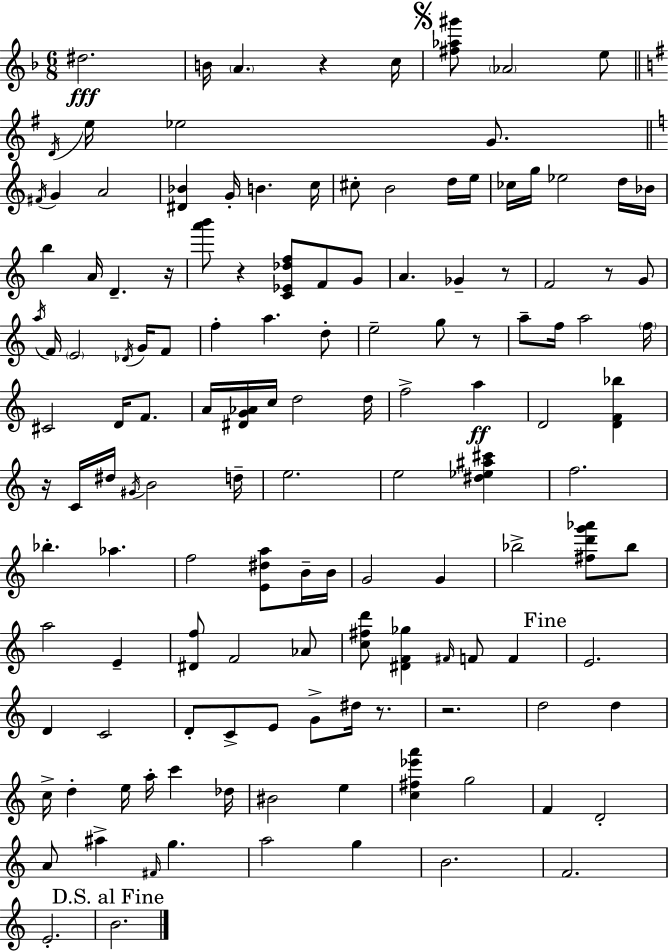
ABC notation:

X:1
T:
M:6/8
L:1/8
K:Dm
!fff!^d6 | =B/2 A3 z2 c/2 !segno!| [^f_a^g'] _A4 e ||
K:G
{/D/2} e/2 _e4 G3/2 ||
K:C
{/^F/2} G2 A4 | [^D_B]2 .G/2 =B3 c/2 | .^c B4 d/2 e/2 | _c/2 g/2 _e4 d/2 _B/2 |
b2 A/2 !tenuto!D3 z/2 | [a'b'] z2 [C_E_df] F G | A3 !tenuto!_G2 z | F4 z G |
{/a/2} F/2 E4 {/_D/2} G/2 F | .f2 a3 .d | !tenuto!e4 g z | !tenuto!a f/2 a4 f/2 |
^C4 D/2 F3/2 | A/2 [^DG_A]/2 c/2 =d4 =d/2 | !accent!f4 !ff!a2 | D4 [DF_b]2 |
z/2 C/2 ^d/2 {/^G/2} B4 !tenuto!=d/2 | e6 | e4 [^d_e^a^c']2 | f6 |
._b3 _a3 | f4 [E^da] !tenuto!B/2 B/2 | G4 G2 | !accent!_b4 [^fd'g'_a'] _b |
a4 !tenuto!E2 | [^Df] F4 _A | [c^fd'] [^D=F_g]2 {^F/2} =F =F2 "^Fine"| E6 |
D2 C4 | .D !accent!C E !accent!G ^d/2 z3/2 | z6 | d4 d2 |
!accent!c/2 .d2 e/2 .a/2 c'2 _d/2 | ^B4 e2 | [c^f_e'a']2 g4 | F2 .D4 |
A !accent!^a2 {^F/2} g3 | a4 g2 | B6 | F6 |
.E6 | B6 "^D.S. al Fine"|]